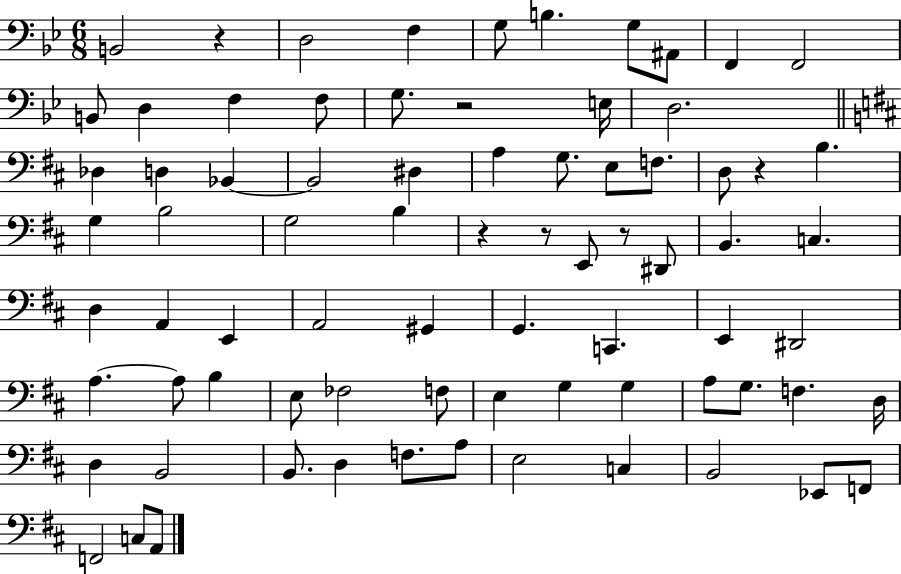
{
  \clef bass
  \numericTimeSignature
  \time 6/8
  \key bes \major
  b,2 r4 | d2 f4 | g8 b4. g8 ais,8 | f,4 f,2 | \break b,8 d4 f4 f8 | g8. r2 e16 | d2. | \bar "||" \break \key d \major des4 d4 bes,4~ | bes,2 dis4 | a4 g8. e8 f8. | d8 r4 b4. | \break g4 b2 | g2 b4 | r4 r8 e,8 r8 dis,8 | b,4. c4. | \break d4 a,4 e,4 | a,2 gis,4 | g,4. c,4. | e,4 dis,2 | \break a4.~ a8 b4 | e8 fes2 f8 | e4 g4 g4 | a8 g8. f4. d16 | \break d4 b,2 | b,8. d4 f8. a8 | e2 c4 | b,2 ees,8 f,8 | \break f,2 c8 a,8 | \bar "|."
}